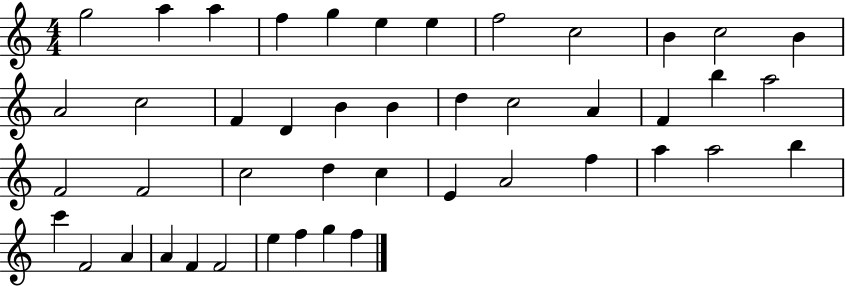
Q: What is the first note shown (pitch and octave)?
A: G5